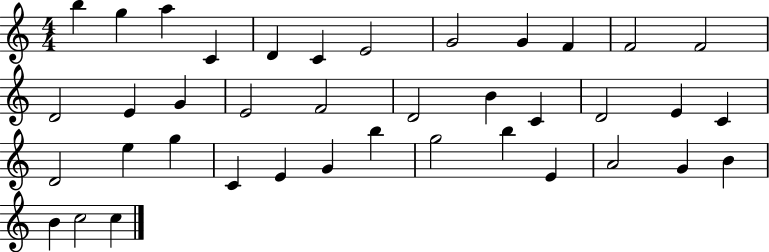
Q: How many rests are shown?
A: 0